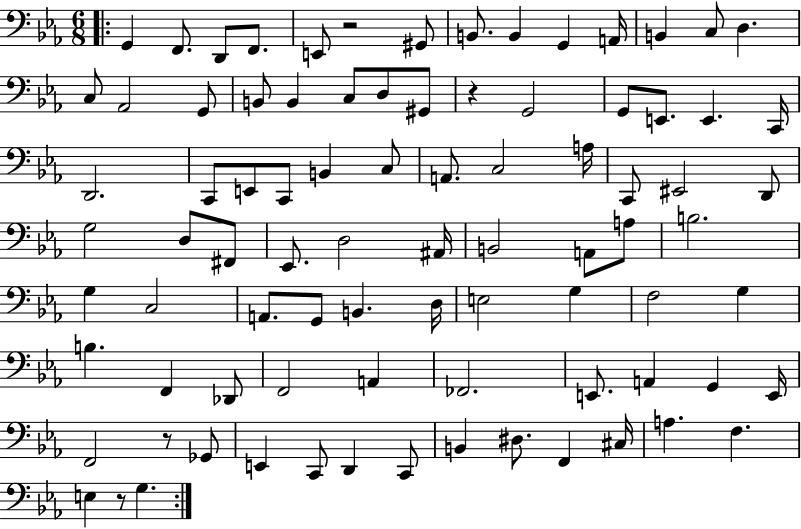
X:1
T:
M:6/8
L:1/8
K:Eb clef=bass
|: G,,2 F,,3/2 D,, F,,3/2 | =E,, z4 ^G,, | =B,,3/2 =B,,2 G,,2 =A,,/2 | =B,,2 C, D,3 |
C, A,,4 G,, | =B,, =B,,2 C, D, ^G,, | z2 G,,4 | G,, =E,,3/2 =E,,3 C,,/2 |
D,,6 | C,, =E,, C,, =B,,2 C, | =A,,3/2 C,4 =A,/2 | C,, ^E,,4 D,, |
G,4 D, ^F,, | E,,3/2 D,4 ^A,,/2 | =B,,4 =A,, =A, | =B,6 |
G,2 C,4 | =A,,3/2 G,, =B,,3 D,/2 | =E,4 G,2 | F,4 G,2 |
=B,3 F,,2 _D,, | F,,4 =A,,2 | _F,,6 | =E,,3/2 =A,,2 G,,2 =E,,/2 |
F,,4 z _G,, | =E,,2 C,, D,,2 C,, | =B,,2 ^D,3/2 F,,2 ^C,/2 | =A,3 F,3 |
=E,2 z G,3 :|